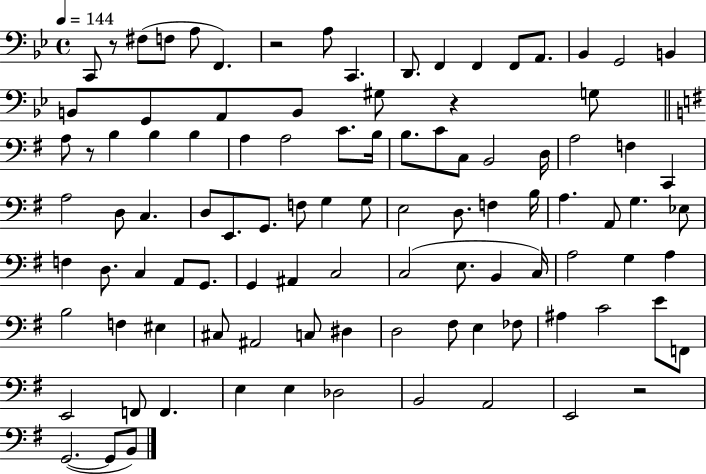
{
  \clef bass
  \time 4/4
  \defaultTimeSignature
  \key bes \major
  \tempo 4 = 144
  c,8 r8 fis8( f8 a8 f,4.) | r2 a8 c,4. | d,8. f,4 f,4 f,8 a,8. | bes,4 g,2 b,4 | \break b,8 g,8 a,8 b,8 gis8 r4 g8 | \bar "||" \break \key g \major a8 r8 b4 b4 b4 | a4 a2 c'8. b16 | b8. c'8 c8 b,2 d16 | a2 f4 c,4 | \break a2 d8 c4. | d8 e,8. g,8. f8 g4 g8 | e2 d8. f4 b16 | a4. a,8 g4. ees8 | \break f4 d8. c4 a,8 g,8. | g,4 ais,4 c2 | c2( e8. b,4 c16) | a2 g4 a4 | \break b2 f4 eis4 | cis8 ais,2 c8 dis4 | d2 fis8 e4 fes8 | ais4 c'2 e'8 f,8 | \break e,2 f,8 f,4. | e4 e4 des2 | b,2 a,2 | e,2 r2 | \break g,2.~( g,8 b,8) | \bar "|."
}